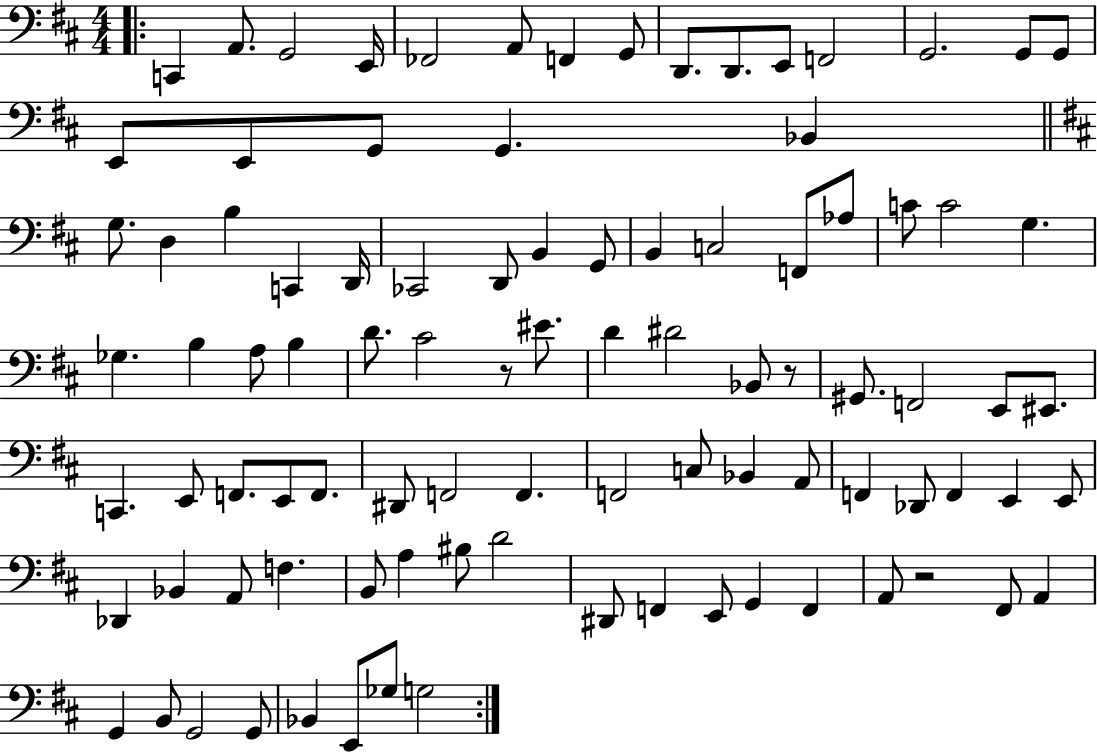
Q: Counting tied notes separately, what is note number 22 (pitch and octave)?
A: D3